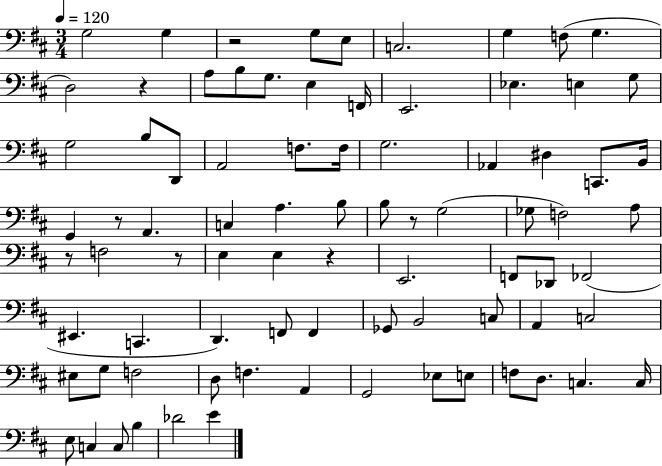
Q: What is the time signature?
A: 3/4